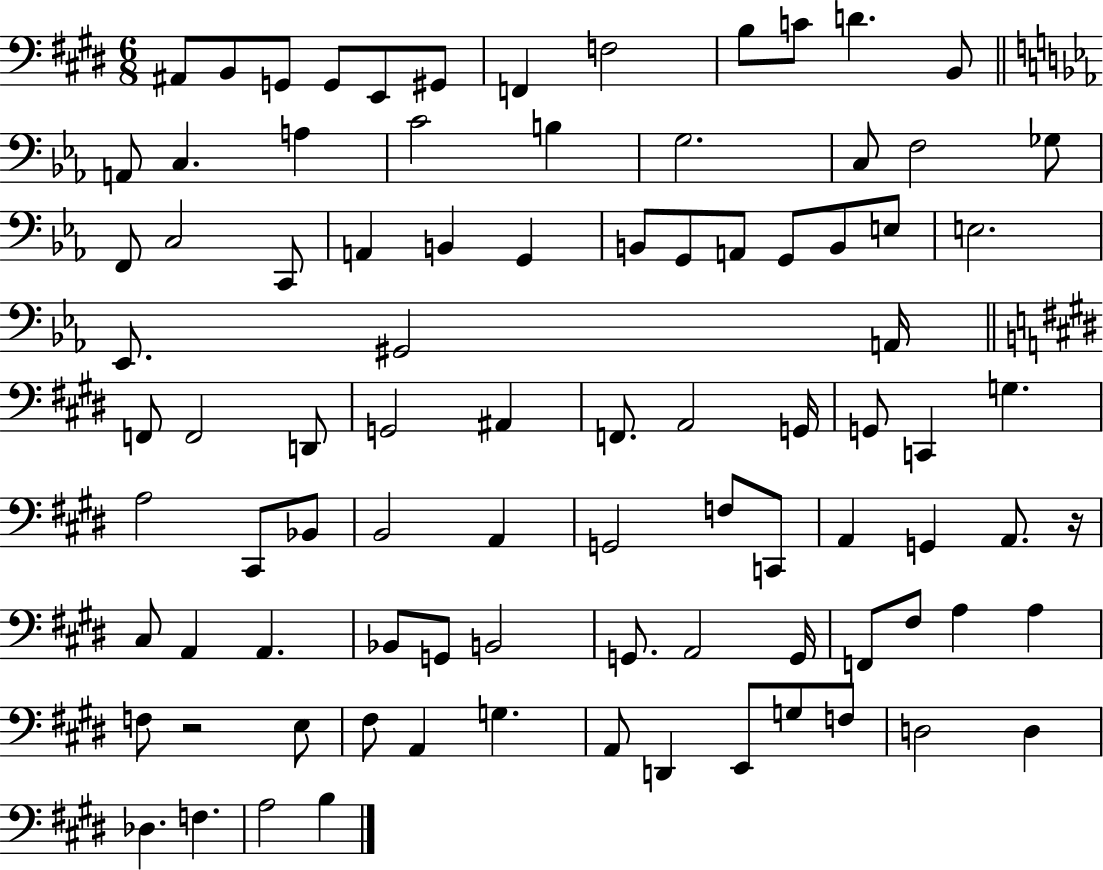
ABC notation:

X:1
T:
M:6/8
L:1/8
K:E clef=bass
^A,, B,, =G,, =G,, E,, ^G,, | =F,,2 =F,4 | B, =C =D3 B,, ||
K:Eb clef=bass
=A,, C,3 =A,2 | C4 =B,2 | G,6 | C, F,4 _G, |
F,, C,4 C,, | =A,,2 =B,,2 G,,2 | =B,, G,, =A,, G,, =B,, =E, | =E,6 |
E,,3/2 ^G,,4 =A,,/2 ||
K:E clef=bass
=F,, =F,,4 =D,, | =G,,4 ^A,,2 | =F,,3/2 A,,4 =G,,/2 | =G,, =C,,2 =G,3 |
A,4 C,, _B,, | B,,4 A,,2 | =G,,4 =F, =C,, | A,,2 =G,,2 A,,3/2 z/2 |
C, A,,2 A,,3 | _B,, =G,, =B,,4 | =G,,3/2 A,,4 =G,,/2 | =F,, ^F, A,2 A,2 |
=F, z4 E, | F, A,,2 =G,3 | A,, =D,,2 E,, =G, =F, | =D,4 =D,2 |
_D,3 =F,3 | A,4 B,2 |]